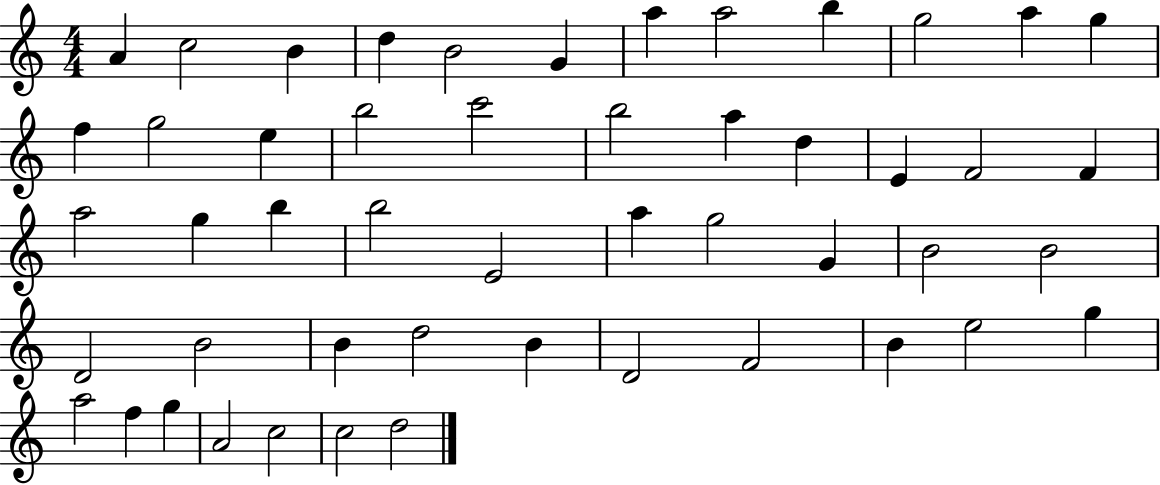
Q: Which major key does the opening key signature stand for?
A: C major